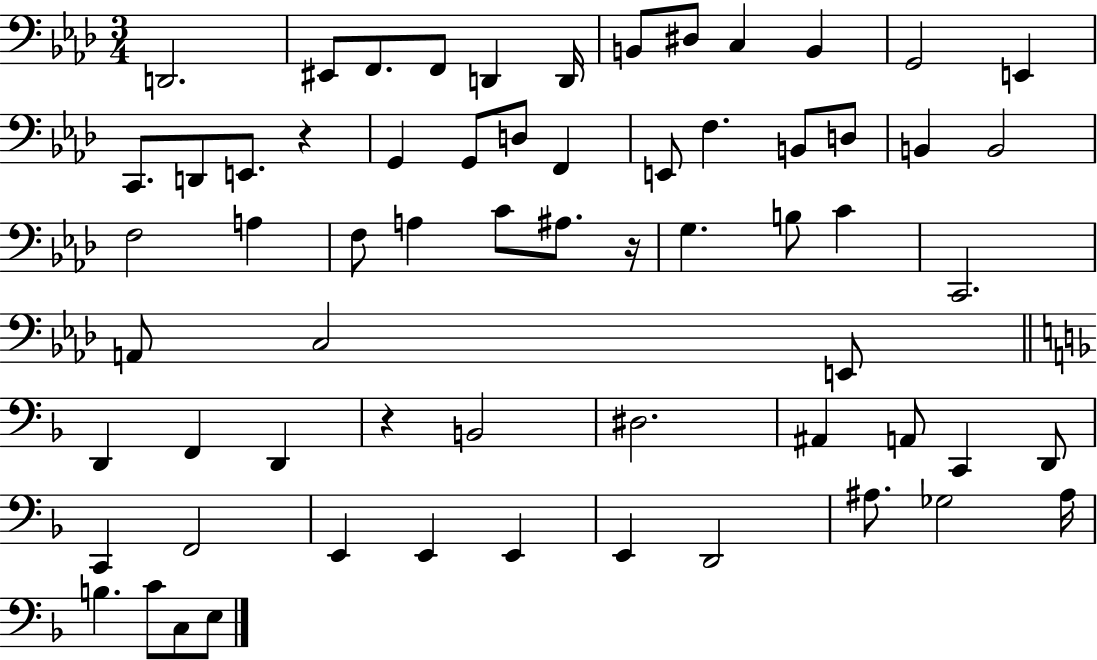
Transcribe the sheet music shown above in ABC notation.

X:1
T:
M:3/4
L:1/8
K:Ab clef=bass
=D,,6 | ^E,, F,,3/2 F,, =D,,2 =D,,/2 | =B,, ^D, C,2 =B,,2 | G,,4 =E,,2 |
C,,3/2 =D,, =E,,3/2 z2 | G,,2 G,, =D, F,,2 | =E,, F,3 =B,, =D, | =B,,2 =B,,4 |
F,4 =A,2 | F, =A,2 C ^A,3/2 z/2 | G,3 =B, C2 | C,,6 |
=A,, C,4 =E,, ||
K:Dm clef=bass
D,,2 F,,2 D,,2 | z2 =B,,4 | ^D,6 | ^A,,2 =A,, C,,2 D,, |
C,,2 F,,4 | E,,2 E,,2 E,,2 | E,,2 D,,4 | ^A,3/2 _G,4 ^A,/2 |
=B,3 C C, E, |]